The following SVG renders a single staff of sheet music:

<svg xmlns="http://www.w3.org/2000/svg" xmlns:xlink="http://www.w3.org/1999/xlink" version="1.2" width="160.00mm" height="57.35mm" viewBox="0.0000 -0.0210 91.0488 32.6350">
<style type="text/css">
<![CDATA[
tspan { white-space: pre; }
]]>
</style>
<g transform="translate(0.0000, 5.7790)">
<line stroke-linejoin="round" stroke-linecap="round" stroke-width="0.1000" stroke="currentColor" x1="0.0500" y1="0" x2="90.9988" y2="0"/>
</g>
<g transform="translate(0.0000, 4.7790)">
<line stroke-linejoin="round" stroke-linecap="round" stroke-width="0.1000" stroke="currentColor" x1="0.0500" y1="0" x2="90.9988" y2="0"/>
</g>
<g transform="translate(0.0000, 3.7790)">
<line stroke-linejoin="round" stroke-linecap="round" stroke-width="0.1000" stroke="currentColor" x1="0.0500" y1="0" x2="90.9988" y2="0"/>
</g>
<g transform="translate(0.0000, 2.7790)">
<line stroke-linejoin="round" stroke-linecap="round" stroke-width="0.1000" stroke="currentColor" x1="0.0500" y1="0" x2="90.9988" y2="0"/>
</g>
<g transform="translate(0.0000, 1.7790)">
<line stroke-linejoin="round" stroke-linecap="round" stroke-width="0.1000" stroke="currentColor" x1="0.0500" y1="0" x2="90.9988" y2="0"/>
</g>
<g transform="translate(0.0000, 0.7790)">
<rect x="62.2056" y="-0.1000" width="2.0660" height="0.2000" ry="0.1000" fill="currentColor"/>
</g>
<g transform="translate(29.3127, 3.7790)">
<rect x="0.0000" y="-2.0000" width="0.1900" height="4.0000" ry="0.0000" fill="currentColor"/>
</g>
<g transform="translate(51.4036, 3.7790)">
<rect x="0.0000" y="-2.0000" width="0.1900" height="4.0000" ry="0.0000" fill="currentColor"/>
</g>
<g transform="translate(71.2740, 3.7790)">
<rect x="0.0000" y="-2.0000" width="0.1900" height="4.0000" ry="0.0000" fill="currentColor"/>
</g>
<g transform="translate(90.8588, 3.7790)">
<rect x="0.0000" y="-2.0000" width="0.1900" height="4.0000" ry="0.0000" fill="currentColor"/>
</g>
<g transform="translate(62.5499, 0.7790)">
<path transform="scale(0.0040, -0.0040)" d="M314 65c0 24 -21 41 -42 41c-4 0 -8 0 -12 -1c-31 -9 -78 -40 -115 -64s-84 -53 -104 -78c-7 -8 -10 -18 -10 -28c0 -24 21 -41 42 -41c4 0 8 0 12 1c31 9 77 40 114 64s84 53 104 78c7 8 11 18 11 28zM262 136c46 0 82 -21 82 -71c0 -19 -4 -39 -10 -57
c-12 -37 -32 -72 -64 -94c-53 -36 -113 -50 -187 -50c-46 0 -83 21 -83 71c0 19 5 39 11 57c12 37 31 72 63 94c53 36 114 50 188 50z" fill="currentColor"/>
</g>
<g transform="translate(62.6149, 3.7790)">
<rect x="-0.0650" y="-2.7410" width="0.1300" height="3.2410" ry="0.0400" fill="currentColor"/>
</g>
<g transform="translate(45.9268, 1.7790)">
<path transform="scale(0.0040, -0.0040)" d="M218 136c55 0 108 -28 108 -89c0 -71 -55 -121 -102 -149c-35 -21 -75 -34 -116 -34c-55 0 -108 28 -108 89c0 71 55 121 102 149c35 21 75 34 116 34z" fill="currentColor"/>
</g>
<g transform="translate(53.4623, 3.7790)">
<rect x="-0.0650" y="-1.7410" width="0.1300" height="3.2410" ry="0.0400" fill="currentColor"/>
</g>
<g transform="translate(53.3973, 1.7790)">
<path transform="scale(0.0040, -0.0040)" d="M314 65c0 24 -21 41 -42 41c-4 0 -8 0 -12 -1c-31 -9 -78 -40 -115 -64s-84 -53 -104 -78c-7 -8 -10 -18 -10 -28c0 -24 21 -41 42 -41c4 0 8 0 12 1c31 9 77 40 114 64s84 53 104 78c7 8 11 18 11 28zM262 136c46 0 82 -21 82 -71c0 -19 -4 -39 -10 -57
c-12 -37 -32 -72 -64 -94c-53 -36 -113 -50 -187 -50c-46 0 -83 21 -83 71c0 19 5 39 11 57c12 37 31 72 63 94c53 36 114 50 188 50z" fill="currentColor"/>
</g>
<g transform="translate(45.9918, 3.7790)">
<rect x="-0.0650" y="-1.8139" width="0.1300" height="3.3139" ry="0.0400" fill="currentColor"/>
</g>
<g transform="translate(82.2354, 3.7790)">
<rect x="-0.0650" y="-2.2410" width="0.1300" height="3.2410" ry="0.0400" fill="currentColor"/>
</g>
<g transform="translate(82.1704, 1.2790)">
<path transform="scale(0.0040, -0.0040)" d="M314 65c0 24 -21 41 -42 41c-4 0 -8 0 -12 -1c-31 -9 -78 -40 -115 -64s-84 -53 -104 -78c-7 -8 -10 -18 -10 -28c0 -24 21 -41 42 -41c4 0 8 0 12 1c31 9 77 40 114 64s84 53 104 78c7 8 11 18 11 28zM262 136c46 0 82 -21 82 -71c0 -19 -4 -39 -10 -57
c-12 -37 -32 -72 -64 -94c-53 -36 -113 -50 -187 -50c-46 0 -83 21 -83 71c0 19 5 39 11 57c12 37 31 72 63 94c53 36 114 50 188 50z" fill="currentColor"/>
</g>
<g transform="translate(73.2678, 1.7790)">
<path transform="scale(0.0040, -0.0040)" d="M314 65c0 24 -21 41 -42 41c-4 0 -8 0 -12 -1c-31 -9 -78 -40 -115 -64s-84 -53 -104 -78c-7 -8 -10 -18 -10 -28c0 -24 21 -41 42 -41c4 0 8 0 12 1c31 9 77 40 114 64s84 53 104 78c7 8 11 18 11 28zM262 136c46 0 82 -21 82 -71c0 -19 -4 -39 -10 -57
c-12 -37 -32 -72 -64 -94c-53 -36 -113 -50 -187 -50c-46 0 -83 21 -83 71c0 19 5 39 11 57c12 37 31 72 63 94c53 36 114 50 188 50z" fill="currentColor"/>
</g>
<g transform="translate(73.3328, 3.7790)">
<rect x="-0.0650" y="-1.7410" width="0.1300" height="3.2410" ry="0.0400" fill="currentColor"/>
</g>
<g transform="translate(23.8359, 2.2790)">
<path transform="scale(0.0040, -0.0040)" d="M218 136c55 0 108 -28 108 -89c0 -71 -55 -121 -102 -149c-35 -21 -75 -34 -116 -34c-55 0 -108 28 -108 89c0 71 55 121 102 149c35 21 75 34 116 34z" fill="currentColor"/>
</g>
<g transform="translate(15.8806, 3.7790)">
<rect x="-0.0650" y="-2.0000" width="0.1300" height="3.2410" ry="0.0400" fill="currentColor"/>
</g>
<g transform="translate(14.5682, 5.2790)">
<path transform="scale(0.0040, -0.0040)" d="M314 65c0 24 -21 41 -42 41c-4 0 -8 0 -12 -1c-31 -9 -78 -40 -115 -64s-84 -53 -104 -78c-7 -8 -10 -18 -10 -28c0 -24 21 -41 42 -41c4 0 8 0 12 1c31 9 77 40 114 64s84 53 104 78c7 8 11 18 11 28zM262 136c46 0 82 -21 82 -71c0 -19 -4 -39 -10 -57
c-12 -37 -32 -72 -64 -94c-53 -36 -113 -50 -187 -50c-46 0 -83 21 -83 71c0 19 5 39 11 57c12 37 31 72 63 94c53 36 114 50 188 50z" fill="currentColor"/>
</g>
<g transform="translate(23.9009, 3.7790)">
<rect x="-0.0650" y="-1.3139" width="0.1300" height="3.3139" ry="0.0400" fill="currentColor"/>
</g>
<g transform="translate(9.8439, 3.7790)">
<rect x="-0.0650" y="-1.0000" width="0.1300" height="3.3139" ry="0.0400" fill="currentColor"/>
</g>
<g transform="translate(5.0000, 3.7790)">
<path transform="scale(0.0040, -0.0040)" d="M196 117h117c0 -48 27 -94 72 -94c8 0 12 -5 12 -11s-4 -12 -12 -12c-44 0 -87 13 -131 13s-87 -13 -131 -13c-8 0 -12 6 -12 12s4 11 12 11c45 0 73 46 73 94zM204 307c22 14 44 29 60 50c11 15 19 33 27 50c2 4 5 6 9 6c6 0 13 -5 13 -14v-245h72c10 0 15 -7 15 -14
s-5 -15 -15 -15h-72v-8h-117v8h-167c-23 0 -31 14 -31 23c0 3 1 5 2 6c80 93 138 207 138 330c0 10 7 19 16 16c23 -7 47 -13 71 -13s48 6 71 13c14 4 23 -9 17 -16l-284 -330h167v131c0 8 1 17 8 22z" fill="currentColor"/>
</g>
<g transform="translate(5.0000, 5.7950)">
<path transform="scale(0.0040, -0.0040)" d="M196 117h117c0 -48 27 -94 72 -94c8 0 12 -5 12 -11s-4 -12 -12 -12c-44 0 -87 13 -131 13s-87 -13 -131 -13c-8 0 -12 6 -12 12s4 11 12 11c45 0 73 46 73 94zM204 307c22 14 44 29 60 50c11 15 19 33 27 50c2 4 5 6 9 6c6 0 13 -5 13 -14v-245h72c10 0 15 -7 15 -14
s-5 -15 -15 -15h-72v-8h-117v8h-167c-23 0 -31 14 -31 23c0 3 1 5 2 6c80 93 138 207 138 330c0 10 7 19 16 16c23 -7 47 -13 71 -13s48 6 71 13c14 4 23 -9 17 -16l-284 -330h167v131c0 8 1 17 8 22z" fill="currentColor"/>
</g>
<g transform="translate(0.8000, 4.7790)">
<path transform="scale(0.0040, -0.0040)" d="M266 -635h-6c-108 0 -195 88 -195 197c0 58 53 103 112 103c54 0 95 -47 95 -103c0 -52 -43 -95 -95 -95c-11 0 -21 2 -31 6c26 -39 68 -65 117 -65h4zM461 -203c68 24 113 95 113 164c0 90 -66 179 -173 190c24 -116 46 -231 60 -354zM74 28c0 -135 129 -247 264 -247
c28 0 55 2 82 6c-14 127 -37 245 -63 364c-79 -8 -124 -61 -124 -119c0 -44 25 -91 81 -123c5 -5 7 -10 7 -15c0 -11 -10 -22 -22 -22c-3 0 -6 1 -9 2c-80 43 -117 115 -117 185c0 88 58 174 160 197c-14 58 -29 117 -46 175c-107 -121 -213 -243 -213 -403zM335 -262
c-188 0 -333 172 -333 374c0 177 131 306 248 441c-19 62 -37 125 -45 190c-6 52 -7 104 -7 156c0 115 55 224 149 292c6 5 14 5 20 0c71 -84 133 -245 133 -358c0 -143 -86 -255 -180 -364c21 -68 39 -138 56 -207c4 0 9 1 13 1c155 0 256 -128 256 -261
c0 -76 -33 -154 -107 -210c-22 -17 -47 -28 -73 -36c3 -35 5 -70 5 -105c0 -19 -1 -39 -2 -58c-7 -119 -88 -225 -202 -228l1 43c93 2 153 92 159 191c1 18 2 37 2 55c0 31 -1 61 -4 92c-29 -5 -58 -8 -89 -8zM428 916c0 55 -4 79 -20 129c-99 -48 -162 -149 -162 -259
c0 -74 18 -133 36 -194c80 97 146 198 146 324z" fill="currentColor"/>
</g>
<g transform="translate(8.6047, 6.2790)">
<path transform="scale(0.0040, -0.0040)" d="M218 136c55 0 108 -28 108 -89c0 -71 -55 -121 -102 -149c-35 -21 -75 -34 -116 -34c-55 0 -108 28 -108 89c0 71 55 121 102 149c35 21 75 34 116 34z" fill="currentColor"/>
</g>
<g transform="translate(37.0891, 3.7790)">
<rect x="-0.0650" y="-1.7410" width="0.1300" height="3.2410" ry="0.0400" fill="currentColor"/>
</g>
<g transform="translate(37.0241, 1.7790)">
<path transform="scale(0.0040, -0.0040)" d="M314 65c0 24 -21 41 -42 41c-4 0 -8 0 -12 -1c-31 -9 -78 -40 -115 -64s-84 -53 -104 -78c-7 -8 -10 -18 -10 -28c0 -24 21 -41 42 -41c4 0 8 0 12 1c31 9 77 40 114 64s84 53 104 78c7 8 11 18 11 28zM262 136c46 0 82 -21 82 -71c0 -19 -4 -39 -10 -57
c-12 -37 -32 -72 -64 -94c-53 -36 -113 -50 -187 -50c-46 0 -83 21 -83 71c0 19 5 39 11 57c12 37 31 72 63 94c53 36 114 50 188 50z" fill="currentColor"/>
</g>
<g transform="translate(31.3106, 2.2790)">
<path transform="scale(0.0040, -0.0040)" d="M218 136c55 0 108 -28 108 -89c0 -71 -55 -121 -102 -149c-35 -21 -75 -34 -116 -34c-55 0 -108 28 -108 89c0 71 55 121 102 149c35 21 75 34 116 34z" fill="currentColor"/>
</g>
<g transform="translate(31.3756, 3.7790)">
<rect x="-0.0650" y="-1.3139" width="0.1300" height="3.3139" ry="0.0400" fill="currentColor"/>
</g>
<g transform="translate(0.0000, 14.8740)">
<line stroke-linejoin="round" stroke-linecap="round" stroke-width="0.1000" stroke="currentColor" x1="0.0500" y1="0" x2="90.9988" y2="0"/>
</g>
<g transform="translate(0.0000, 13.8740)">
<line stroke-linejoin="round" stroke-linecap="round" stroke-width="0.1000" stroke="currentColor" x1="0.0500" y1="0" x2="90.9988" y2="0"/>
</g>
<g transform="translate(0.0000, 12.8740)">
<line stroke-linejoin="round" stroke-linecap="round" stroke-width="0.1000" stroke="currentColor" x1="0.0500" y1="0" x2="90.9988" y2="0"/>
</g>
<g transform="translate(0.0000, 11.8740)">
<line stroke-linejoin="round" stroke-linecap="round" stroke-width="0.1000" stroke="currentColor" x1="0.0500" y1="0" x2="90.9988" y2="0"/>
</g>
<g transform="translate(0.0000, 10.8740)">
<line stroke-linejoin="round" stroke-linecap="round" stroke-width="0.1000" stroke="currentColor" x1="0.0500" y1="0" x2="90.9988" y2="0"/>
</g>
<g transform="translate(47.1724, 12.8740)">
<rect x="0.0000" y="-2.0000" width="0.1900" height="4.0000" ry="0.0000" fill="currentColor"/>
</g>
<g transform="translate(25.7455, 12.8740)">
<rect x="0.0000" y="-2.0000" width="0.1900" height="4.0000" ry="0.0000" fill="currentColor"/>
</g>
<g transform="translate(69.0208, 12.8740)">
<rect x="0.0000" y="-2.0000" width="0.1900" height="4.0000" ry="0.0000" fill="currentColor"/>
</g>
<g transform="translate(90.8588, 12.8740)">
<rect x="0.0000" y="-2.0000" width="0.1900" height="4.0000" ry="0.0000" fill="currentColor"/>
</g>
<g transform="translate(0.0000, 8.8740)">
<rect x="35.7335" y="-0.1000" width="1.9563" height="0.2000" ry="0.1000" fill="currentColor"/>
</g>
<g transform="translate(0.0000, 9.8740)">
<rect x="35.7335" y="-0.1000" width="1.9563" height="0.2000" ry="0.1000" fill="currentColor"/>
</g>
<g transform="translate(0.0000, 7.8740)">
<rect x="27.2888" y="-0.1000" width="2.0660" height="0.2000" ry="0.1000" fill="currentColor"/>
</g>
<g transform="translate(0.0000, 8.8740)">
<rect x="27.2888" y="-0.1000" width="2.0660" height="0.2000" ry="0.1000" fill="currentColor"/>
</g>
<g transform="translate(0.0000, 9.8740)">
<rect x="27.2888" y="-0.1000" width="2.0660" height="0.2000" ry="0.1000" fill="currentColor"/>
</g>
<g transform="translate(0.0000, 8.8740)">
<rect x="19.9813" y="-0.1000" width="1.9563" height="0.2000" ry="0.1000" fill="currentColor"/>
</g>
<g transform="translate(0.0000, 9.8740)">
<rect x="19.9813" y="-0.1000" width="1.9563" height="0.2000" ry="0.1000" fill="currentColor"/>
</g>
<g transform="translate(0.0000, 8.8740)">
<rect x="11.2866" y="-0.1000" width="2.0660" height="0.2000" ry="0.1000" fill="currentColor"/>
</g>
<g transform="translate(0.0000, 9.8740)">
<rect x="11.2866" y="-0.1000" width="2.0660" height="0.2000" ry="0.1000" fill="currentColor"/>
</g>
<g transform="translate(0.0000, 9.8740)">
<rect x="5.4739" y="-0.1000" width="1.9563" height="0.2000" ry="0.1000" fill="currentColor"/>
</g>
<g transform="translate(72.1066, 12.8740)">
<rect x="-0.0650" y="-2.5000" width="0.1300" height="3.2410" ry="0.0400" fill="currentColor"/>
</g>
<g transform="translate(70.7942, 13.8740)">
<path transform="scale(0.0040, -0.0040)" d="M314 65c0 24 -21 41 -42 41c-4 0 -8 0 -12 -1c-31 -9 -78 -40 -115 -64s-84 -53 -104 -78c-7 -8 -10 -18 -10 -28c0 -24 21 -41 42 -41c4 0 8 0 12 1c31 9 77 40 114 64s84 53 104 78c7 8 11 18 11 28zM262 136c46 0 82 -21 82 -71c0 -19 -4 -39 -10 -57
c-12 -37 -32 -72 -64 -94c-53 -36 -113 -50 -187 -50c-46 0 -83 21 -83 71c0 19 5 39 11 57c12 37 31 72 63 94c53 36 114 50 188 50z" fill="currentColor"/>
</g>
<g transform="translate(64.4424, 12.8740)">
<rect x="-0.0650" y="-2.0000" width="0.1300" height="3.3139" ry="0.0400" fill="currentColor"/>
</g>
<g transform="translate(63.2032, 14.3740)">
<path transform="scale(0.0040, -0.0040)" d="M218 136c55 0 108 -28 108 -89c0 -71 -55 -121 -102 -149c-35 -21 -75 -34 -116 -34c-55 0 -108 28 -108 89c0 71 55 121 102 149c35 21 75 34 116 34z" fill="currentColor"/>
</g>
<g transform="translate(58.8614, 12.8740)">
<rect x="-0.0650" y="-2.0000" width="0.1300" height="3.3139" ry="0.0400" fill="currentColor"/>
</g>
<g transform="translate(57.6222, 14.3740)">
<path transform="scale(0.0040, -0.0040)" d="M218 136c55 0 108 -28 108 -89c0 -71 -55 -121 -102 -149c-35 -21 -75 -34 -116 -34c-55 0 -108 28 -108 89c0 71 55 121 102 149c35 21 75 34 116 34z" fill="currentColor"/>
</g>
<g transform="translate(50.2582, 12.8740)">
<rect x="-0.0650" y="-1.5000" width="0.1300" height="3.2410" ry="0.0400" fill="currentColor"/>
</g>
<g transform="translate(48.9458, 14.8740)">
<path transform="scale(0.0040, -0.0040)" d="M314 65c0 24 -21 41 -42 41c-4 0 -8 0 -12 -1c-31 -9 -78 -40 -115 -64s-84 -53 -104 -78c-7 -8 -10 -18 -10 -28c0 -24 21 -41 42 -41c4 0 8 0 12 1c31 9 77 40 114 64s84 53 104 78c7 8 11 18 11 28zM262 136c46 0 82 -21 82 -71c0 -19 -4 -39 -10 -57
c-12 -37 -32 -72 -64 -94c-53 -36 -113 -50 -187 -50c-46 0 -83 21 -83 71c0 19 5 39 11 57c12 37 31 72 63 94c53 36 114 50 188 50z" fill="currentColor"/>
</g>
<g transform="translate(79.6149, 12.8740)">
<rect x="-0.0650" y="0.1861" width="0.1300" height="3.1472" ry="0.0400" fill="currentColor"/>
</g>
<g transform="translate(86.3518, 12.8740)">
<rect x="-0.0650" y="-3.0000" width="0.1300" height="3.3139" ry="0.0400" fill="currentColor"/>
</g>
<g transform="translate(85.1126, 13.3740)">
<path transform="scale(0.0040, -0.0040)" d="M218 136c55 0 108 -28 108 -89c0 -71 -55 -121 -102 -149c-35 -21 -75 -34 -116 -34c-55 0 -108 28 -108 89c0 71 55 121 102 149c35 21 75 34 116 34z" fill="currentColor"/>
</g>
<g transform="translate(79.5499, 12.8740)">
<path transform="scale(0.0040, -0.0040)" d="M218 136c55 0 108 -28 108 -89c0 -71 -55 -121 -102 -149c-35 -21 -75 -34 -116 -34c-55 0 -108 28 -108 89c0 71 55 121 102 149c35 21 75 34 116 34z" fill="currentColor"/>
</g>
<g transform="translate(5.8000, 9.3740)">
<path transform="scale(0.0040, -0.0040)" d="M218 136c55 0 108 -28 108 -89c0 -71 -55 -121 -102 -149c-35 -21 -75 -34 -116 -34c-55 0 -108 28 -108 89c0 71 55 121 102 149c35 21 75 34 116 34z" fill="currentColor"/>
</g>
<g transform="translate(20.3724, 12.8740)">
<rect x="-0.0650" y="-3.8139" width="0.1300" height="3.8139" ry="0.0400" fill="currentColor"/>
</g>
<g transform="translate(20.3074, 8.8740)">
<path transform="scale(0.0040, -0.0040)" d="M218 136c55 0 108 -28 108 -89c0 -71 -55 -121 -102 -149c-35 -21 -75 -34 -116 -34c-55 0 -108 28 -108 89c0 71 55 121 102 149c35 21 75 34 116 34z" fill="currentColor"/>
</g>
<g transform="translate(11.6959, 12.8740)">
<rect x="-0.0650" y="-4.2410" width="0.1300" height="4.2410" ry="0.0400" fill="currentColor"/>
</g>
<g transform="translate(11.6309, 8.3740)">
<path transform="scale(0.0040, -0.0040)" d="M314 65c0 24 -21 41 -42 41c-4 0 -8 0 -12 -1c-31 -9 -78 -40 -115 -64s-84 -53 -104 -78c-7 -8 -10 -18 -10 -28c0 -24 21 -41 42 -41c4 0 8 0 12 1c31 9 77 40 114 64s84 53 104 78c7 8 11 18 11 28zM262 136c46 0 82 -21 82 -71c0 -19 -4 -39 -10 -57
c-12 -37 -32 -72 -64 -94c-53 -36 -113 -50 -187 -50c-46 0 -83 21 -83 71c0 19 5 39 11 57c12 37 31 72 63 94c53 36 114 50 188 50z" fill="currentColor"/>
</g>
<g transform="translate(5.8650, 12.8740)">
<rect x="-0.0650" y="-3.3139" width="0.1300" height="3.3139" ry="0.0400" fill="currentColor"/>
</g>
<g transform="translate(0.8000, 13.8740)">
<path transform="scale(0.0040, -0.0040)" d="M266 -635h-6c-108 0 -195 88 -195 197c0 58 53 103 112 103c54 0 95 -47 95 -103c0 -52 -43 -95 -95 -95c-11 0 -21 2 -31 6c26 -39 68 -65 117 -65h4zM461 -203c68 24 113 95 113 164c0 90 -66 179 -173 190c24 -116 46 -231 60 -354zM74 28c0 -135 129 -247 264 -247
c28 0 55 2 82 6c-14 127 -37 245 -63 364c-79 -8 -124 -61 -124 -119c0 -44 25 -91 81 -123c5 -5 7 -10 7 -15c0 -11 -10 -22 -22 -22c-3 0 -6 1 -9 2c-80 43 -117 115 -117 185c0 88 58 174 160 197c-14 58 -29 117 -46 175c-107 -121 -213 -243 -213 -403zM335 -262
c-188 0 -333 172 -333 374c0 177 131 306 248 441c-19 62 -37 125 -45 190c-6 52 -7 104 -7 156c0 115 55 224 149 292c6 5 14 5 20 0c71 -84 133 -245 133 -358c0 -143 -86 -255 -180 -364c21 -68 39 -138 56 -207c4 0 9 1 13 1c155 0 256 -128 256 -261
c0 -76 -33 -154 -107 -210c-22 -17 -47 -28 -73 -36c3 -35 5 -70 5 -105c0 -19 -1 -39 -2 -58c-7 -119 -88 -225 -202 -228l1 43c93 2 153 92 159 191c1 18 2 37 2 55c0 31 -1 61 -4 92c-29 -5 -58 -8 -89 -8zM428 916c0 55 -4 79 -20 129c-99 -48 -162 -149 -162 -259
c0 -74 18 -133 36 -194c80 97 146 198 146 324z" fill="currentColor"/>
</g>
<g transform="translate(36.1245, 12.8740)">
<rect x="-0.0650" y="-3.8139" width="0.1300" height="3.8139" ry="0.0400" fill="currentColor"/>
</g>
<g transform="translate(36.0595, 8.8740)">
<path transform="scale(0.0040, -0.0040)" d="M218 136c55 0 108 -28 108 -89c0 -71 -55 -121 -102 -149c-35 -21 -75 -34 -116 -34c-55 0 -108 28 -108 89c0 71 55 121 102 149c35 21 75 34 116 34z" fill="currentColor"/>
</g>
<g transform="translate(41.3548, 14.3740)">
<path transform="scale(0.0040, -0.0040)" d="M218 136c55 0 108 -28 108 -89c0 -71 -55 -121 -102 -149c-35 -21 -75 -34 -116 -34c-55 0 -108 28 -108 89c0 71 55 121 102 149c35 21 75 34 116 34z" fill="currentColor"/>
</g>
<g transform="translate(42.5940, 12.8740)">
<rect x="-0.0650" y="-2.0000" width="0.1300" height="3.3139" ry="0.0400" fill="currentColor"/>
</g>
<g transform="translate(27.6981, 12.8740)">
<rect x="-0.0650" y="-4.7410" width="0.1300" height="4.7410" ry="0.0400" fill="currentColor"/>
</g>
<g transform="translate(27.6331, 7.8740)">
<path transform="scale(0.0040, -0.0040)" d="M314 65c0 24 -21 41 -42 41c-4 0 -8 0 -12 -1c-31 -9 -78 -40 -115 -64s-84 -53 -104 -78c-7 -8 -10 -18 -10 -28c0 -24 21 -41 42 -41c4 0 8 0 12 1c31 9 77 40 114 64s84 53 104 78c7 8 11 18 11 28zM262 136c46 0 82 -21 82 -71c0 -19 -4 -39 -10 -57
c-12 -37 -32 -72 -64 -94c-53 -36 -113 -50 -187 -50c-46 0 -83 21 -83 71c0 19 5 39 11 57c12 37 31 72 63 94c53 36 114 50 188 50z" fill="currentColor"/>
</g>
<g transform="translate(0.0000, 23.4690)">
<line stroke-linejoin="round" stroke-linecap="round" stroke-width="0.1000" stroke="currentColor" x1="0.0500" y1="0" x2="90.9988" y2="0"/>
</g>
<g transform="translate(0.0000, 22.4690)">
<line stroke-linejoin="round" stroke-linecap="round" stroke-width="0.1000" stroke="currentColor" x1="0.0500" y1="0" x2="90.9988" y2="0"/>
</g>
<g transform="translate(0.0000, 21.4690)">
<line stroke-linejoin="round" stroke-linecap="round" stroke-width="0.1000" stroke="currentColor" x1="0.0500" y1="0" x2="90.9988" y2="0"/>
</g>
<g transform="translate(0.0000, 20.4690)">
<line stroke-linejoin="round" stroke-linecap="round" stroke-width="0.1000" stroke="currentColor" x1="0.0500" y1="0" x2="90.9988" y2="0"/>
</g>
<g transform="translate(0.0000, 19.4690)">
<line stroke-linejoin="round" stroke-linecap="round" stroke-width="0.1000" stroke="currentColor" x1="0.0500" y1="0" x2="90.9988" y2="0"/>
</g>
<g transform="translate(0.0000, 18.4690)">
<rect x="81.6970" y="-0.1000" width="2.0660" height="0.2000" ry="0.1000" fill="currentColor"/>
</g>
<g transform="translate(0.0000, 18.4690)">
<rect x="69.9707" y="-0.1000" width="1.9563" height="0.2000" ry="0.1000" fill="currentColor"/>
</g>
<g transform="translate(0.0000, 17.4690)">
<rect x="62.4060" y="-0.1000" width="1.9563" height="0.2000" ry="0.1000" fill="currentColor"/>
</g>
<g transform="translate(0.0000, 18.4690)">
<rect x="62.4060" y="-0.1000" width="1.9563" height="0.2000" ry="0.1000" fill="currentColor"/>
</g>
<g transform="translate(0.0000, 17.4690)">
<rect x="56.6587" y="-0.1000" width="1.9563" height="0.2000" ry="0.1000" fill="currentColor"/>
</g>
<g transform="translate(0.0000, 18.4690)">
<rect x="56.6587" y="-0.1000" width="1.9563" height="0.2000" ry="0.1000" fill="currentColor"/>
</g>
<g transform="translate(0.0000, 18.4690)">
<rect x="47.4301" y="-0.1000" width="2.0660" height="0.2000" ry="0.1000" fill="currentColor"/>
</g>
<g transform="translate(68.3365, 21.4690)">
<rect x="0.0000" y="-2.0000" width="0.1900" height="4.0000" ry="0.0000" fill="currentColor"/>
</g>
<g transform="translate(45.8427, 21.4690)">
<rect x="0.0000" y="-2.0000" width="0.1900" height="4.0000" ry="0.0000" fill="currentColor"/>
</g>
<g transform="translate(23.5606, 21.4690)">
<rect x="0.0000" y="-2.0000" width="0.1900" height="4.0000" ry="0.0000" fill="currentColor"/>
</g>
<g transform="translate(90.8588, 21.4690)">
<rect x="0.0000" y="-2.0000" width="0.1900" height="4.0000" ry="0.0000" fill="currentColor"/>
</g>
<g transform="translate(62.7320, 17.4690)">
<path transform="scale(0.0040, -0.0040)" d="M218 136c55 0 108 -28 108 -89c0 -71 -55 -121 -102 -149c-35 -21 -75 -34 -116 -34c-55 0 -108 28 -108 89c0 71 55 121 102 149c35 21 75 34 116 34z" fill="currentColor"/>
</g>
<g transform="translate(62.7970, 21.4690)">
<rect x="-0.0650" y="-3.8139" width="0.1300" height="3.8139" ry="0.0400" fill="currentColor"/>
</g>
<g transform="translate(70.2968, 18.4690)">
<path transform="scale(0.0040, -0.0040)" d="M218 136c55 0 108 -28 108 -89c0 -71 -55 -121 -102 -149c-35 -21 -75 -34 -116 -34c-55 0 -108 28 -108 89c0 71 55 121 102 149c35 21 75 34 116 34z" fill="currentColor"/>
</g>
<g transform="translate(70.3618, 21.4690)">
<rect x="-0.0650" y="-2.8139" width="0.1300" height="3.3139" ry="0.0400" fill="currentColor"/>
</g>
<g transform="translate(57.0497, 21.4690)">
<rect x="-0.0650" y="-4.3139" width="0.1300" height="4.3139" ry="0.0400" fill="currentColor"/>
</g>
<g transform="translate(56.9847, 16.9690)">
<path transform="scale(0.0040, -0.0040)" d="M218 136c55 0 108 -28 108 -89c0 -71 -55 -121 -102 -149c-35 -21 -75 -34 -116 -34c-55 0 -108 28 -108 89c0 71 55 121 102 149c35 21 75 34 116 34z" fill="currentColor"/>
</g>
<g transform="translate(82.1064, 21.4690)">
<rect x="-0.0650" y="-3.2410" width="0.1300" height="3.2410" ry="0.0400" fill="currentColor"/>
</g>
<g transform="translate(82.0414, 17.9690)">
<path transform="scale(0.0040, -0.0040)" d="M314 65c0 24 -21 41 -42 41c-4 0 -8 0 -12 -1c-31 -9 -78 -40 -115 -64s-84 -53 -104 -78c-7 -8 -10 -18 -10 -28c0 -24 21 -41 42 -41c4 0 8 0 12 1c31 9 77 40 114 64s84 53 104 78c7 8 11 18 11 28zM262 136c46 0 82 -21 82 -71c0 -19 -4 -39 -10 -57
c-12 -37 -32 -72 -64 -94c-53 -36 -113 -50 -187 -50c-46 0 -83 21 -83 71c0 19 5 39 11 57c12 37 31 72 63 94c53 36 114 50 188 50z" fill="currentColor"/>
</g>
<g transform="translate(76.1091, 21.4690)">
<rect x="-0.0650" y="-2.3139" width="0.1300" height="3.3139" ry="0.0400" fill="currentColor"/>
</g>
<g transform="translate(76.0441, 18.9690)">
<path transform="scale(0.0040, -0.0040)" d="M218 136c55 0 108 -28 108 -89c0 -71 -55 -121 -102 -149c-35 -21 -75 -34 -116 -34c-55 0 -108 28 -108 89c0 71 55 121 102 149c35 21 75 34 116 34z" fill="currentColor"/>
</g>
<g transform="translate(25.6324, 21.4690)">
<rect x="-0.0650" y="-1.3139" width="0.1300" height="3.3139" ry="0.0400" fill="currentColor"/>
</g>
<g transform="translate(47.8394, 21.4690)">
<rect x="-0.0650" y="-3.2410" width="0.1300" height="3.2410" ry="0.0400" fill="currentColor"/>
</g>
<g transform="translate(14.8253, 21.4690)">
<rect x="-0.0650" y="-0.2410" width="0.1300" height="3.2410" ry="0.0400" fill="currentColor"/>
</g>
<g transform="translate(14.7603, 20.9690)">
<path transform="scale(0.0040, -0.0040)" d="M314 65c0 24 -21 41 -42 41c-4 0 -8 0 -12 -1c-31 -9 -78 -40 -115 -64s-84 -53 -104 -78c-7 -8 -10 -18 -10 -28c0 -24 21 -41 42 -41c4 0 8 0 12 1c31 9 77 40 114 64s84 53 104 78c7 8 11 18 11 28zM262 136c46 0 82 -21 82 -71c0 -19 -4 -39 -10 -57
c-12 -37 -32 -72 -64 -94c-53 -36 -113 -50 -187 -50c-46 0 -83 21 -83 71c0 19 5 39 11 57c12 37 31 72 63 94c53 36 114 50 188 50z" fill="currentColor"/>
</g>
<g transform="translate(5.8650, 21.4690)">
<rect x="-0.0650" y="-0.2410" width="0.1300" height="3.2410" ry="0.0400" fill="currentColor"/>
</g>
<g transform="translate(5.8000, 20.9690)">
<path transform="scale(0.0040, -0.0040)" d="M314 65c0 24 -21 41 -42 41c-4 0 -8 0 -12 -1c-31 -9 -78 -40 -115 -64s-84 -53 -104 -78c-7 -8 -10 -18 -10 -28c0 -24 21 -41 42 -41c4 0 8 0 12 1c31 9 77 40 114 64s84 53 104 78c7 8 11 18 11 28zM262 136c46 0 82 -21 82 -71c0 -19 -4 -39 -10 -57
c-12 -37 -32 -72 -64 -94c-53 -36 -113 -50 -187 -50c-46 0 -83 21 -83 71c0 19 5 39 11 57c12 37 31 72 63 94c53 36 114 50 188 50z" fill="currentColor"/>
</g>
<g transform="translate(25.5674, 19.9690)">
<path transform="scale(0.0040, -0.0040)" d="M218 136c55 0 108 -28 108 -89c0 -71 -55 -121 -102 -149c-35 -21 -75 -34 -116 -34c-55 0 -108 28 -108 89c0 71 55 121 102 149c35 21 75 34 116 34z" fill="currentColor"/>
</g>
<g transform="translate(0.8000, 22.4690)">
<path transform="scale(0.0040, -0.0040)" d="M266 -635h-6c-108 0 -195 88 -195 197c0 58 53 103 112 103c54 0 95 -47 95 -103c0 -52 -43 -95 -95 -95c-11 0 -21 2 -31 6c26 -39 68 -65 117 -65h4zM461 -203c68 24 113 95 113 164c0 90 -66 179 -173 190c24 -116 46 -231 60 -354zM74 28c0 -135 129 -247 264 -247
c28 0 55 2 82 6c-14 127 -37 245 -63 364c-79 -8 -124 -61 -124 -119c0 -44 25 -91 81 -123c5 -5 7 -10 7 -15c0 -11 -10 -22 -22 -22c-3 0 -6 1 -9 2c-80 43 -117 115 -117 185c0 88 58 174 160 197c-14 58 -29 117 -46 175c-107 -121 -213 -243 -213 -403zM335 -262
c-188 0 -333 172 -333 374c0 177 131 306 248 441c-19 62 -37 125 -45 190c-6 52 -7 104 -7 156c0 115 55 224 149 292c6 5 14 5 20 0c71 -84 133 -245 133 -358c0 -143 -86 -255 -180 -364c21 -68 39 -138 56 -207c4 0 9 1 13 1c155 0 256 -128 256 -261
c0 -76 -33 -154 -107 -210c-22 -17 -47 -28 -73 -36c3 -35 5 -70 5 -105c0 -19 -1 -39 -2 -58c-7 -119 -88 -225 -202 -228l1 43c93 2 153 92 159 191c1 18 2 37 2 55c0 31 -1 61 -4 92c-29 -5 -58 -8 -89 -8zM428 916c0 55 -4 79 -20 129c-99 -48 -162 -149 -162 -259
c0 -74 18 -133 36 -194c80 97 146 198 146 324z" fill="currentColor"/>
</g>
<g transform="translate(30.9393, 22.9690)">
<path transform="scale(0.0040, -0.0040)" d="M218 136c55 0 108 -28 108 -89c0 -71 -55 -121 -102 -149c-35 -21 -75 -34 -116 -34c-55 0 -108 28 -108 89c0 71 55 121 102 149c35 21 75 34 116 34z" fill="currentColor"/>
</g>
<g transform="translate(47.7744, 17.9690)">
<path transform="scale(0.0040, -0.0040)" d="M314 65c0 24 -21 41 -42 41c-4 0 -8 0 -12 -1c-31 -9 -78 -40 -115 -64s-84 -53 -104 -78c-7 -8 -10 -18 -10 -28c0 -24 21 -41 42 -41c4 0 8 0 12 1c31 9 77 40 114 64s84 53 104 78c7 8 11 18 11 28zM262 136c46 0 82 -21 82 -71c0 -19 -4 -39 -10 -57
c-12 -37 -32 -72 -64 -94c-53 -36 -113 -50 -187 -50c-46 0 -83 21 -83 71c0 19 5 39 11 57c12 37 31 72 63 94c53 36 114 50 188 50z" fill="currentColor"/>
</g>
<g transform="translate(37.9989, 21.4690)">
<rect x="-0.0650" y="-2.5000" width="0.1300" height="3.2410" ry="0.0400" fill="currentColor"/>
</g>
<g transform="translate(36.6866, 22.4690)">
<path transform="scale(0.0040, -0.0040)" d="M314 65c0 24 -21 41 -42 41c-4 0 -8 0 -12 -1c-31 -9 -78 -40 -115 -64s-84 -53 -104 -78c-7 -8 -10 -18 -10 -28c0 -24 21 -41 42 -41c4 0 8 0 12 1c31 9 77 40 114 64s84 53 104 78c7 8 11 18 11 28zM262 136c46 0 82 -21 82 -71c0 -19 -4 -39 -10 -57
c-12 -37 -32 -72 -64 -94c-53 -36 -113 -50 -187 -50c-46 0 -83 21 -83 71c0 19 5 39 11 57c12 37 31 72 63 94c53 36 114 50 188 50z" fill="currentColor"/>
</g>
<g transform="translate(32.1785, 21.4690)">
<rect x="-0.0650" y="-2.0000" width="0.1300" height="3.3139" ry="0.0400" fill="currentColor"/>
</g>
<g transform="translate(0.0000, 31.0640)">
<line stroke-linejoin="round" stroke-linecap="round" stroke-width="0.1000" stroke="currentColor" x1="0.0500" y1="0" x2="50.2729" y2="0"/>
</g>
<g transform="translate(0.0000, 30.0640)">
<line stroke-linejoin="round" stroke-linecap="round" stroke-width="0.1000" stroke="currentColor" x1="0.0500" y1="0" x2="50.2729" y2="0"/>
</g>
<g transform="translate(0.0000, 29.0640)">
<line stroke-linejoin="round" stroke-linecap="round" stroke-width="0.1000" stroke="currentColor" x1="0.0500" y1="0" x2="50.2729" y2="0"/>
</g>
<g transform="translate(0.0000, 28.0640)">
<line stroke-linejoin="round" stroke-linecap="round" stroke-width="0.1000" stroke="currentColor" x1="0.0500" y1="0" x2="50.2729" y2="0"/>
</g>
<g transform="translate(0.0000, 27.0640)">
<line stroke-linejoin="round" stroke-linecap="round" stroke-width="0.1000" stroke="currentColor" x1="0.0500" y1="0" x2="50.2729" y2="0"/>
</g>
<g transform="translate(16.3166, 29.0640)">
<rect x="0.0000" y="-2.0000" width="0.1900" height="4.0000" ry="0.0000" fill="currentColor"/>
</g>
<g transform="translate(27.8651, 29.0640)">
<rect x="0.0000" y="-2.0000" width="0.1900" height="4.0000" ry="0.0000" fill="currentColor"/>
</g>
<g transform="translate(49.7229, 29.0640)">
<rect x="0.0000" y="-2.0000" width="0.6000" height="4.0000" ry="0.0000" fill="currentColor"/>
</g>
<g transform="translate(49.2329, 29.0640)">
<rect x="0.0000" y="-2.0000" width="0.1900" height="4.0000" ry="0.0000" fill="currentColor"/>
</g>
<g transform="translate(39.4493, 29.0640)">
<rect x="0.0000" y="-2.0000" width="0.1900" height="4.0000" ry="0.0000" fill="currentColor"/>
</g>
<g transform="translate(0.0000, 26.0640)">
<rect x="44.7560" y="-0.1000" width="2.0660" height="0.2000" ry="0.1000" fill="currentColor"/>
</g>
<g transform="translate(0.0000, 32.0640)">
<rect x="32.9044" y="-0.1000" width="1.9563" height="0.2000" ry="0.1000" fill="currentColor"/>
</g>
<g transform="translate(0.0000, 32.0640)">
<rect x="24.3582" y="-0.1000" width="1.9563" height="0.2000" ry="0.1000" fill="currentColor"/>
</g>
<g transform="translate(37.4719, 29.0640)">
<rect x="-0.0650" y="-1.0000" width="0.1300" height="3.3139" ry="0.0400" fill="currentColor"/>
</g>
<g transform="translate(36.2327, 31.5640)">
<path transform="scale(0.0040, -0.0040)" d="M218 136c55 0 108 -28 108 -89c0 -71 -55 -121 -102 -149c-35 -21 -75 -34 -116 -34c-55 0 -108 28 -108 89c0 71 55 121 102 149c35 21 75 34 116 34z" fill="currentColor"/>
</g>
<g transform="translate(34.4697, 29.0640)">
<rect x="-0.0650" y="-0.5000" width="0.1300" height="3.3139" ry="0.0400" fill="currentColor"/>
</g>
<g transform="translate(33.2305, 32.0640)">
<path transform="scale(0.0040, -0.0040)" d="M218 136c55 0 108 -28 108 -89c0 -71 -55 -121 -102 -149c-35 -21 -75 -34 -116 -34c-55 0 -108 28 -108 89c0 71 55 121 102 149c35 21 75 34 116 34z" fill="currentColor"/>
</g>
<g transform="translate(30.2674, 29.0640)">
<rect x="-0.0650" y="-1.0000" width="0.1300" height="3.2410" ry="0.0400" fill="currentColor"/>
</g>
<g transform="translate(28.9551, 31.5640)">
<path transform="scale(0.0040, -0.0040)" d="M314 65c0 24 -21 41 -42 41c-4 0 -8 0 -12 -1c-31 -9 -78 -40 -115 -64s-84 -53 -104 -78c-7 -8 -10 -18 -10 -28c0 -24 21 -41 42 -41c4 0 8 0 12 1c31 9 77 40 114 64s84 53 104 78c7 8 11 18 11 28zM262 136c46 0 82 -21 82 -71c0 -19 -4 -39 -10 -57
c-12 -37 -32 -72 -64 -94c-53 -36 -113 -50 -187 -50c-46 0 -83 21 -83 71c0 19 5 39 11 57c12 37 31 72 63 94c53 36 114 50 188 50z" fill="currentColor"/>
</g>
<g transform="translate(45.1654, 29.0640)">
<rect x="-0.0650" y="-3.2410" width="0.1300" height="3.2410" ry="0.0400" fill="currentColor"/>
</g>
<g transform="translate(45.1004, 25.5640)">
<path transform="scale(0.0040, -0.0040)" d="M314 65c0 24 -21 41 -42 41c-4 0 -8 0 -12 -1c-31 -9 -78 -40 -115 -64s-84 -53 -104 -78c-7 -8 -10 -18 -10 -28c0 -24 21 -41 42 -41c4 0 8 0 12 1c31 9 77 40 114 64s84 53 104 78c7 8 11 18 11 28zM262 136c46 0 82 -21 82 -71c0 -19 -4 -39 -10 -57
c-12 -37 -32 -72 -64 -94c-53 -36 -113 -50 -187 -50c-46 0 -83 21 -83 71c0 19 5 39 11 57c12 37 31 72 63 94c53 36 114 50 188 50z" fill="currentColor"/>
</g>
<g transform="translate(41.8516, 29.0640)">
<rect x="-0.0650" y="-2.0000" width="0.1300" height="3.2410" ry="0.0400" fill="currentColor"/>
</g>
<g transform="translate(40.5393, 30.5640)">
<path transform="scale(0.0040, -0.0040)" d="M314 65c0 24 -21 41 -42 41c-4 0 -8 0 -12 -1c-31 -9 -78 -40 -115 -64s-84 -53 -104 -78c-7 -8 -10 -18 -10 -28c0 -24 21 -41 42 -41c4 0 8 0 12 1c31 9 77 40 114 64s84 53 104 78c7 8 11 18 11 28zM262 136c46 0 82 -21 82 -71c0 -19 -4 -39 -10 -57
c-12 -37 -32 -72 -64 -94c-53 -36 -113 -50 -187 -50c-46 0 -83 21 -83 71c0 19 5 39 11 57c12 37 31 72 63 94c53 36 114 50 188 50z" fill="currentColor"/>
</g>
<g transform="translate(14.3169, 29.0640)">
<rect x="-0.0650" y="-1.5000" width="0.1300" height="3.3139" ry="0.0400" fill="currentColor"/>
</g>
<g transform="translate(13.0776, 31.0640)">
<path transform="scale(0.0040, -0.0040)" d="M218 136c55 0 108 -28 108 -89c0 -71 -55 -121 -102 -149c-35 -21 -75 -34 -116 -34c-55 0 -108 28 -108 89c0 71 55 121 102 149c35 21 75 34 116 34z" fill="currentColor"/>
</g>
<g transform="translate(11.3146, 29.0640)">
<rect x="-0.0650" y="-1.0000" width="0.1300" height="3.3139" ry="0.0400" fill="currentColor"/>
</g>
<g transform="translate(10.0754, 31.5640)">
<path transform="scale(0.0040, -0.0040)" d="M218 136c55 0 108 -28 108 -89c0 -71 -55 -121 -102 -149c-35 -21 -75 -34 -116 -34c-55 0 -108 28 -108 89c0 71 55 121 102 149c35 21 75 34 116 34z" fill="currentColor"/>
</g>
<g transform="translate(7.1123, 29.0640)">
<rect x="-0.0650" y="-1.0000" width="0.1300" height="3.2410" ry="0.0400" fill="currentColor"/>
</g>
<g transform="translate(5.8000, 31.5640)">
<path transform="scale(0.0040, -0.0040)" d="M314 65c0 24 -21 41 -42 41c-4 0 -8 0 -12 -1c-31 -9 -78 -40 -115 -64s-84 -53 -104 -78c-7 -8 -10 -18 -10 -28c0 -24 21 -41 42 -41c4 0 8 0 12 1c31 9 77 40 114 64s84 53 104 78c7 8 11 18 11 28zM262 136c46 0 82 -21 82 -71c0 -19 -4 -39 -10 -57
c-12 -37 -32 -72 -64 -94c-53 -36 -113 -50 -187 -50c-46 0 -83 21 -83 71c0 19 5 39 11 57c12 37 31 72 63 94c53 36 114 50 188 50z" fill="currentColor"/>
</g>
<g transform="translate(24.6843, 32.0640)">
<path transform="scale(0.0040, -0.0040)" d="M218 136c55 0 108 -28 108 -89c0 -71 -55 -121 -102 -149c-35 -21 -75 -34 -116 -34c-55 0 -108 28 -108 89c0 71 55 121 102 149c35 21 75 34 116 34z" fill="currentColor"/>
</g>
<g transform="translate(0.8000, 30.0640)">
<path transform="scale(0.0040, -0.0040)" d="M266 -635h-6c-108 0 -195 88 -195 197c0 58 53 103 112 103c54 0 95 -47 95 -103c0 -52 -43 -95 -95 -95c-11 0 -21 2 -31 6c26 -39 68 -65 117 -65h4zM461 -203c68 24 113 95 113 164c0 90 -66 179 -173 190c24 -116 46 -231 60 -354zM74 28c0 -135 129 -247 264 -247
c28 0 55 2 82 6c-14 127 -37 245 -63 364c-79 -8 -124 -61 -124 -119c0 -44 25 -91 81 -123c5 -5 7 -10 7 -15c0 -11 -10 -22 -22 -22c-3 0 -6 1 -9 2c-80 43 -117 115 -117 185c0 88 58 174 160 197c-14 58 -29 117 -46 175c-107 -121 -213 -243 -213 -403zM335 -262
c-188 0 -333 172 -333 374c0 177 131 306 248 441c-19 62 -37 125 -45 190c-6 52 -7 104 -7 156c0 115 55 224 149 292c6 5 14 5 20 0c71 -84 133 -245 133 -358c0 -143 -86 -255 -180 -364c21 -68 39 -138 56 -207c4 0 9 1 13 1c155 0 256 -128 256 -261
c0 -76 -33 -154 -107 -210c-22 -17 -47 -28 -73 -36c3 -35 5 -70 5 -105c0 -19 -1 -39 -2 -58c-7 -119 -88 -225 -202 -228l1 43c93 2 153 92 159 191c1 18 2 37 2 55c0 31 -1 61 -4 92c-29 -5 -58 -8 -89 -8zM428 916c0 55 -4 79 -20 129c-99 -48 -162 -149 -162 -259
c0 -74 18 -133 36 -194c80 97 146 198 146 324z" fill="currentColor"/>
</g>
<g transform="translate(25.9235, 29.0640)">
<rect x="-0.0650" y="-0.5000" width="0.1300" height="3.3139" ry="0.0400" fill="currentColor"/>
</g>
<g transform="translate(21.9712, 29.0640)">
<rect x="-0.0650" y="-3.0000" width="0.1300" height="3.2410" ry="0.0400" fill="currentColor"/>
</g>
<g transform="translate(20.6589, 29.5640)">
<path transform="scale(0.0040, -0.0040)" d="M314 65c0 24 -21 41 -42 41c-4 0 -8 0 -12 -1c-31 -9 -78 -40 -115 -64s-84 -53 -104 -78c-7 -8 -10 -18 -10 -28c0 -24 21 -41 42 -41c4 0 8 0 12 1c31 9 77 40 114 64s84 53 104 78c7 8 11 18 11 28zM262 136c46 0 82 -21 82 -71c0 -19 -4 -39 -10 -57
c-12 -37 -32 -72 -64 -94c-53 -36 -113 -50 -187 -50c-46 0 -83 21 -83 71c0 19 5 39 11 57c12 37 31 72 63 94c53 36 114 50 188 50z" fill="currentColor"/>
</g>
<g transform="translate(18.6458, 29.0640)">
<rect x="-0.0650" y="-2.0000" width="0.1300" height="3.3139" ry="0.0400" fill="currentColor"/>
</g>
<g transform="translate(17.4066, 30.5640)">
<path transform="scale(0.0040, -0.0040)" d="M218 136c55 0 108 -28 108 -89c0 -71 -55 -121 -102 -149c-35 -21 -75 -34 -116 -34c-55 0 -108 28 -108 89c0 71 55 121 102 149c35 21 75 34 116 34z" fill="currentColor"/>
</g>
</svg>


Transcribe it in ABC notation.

X:1
T:
M:4/4
L:1/8
K:C
D2 F4 e2 | e2 f4 f2 | f4 a4 | f4 g4 |
b2 d'4 c'2 | e'4 c'2 F2 | E4 F2 F2 | G4 B2 A2 |
c4 c4 | e2 F2 G4 | b4 d'2 c'2 | a2 g2 b4 |
D4 D2 E2 | F2 A4 C2 | D4 C2 D2 | F4 b4 |]